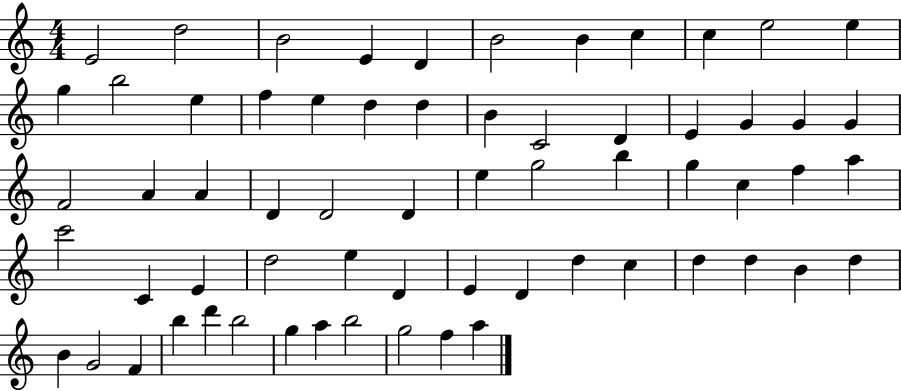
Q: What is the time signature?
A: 4/4